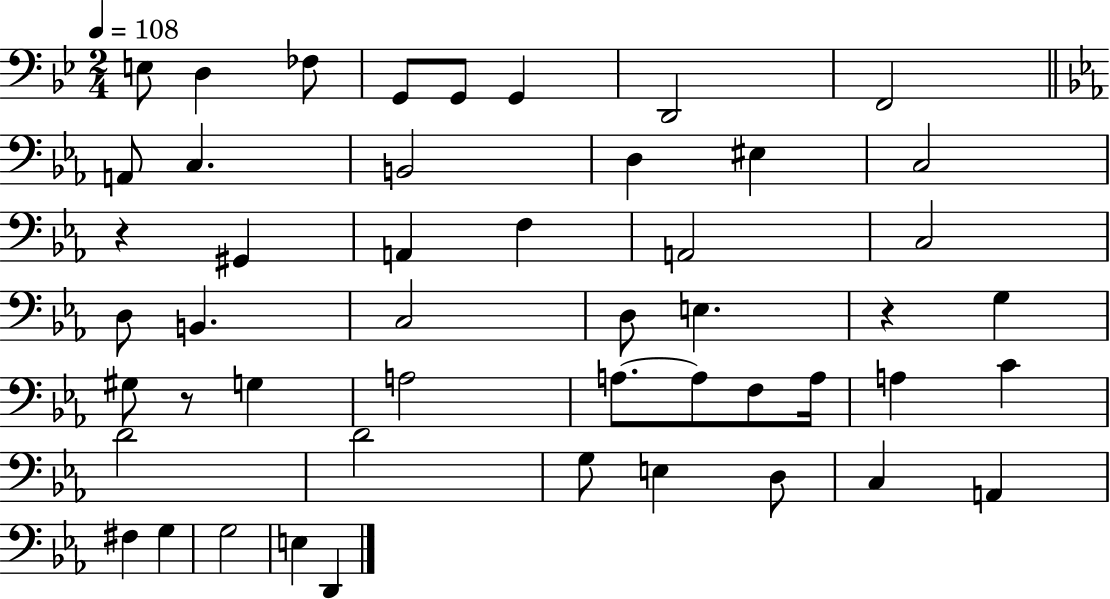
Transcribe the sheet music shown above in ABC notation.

X:1
T:
M:2/4
L:1/8
Q:1/4=108
K:Bb clef=bass
=E, D,2 _F, | G,, G,, G,,2 | D,,4 | F,,4 ||
K:Cm clef=bass
=A,, C,3 | =B,,4 | D,2 ^E,2 | C,4 |
z2 ^G,,2 | =A,,2 F,2 | =A,,4 | C,4 |
D, =B,,3 | C,4 | D, =E,3 | z2 G,2 |
^G, z =G,2 | =A,4 | =A,3/2- =A, F, =A,/2 | =A,2 C2 |
D4 | D4 | G, =E,2 D, | C,2 =A,,2 |
^F,2 G,2 | G,4 | =E,2 D,,2 |]